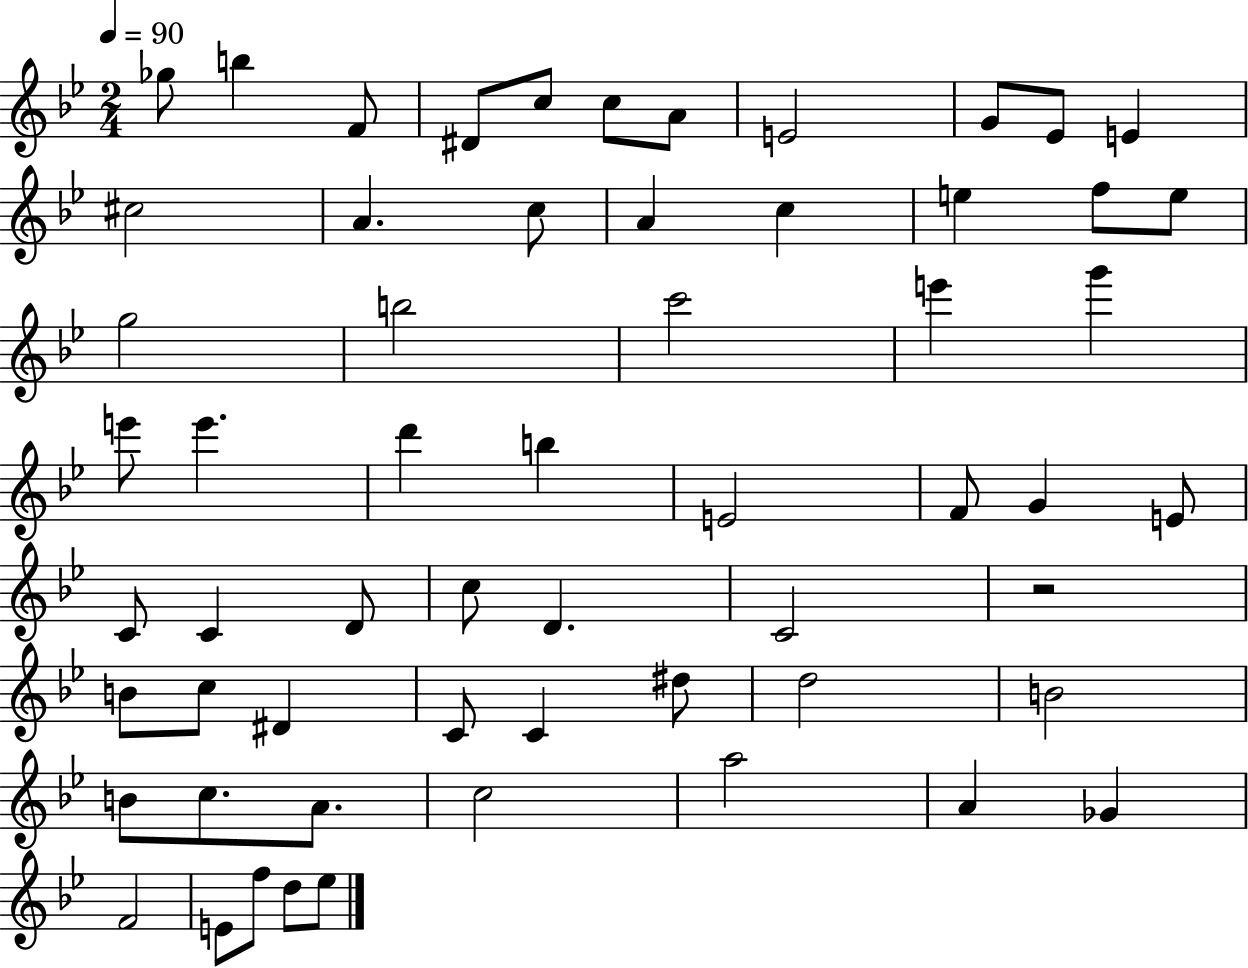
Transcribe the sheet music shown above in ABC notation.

X:1
T:
M:2/4
L:1/8
Q:1/4=90
K:Bb
_g =b2 F | ^D c c A | =E4 | G E =E2 |
^c4 | A3 c | A2 c2 | =e2 f =e |
g4 | =b4 | c'4 | =e'2 g'2 |
=e' =e'3 | d'2 =b2 | =E4 | F G2 =E |
C C2 D | c D3 | C4 | z4 |
=B c ^D2 | C C2 ^d | d4 | =B4 |
=B c3/2 A3/2 | c4 | a4 | A2 _G2 |
F4 | =E f d _e |]